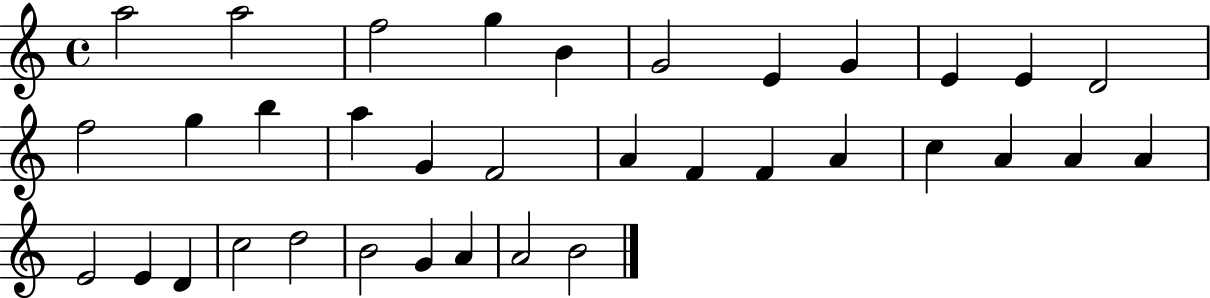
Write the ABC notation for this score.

X:1
T:
M:C
L:1/8
K:C
a4 a4 | f4 g2 B2 | G4 E2 G2 | E2 E2 D4 |
f4 g2 b2 | a2 G2 F4 | A2 F2 F2 A2 | c2 A2 A2 A2 |
E4 E2 D2 | c4 d4 | B4 G2 A2 | A4 B4 |]